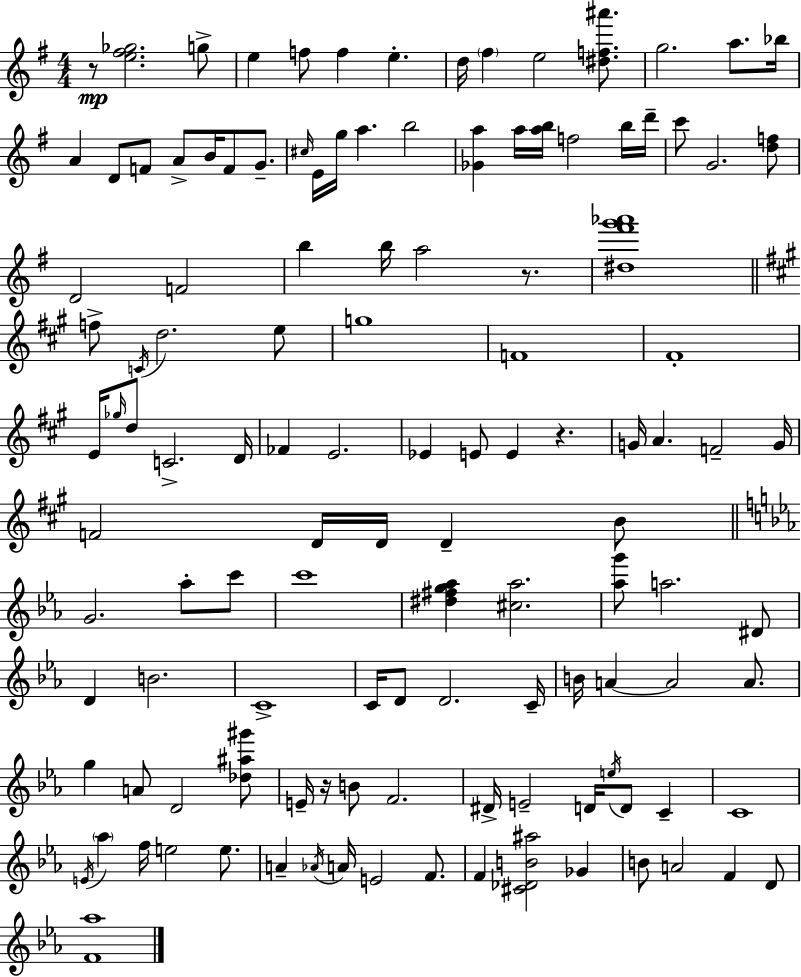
X:1
T:
M:4/4
L:1/8
K:Em
!mp!z [ef_g]6 !accent!=g | e2 =f =f2 .e3 | d/2 f2 e4 [^d=f^a']3/2 | g6 a3/2 _b/2 |
A2 D =F !accent!A B/2 =F !tenuto!G3/2 | {^c/2} E/2 g/2 a3 b4 | [_Ga]2 a/2 [ab]/2 =f4 b/2 !tenuto!d'/2 | c' G6 [d=f] |
D4 =F4 | b2 b/2 a4 z3/2 | [^df'g'_a']8 ||
K:A
!accent!=f {/=C/2} d6 e | =g8 | =F8 | .F8 |
E/2 {_g/2} d !accent!=C6 D/2 | _F2 E6 | _E2 =E =E2 z3 | =G/2 A3 !tenuto!=F4 =G/2 |
=F4 D/2 D/2 !tenuto!D2 B ||
K:Cm
G6 .a c' | c'8 | [^d^fga]2 [^ca]6 | [ag'] =a6 ^D |
D2 =B6 | !accent!C8 | C/2 D D6 !tenuto!C/2 | =B/2 =A2- =A4 =A3/2 |
g2 =A D4 [_d^a^g'] | !tenuto!=E/2 z/2 =B F6 | !accent!^D/2 !tenuto!=E4 =D/2 {/=e/2} =D !tenuto!C2 | C8 |
{/=E/2} a2 f/2 =e4 =e3/2 | !tenuto!=A2 {/_A/2} =A/2 =E4 F3/2 | F2 [^C_D=B^a]4 _G2 | =B =A4 F2 D |
[Fa]8 |]